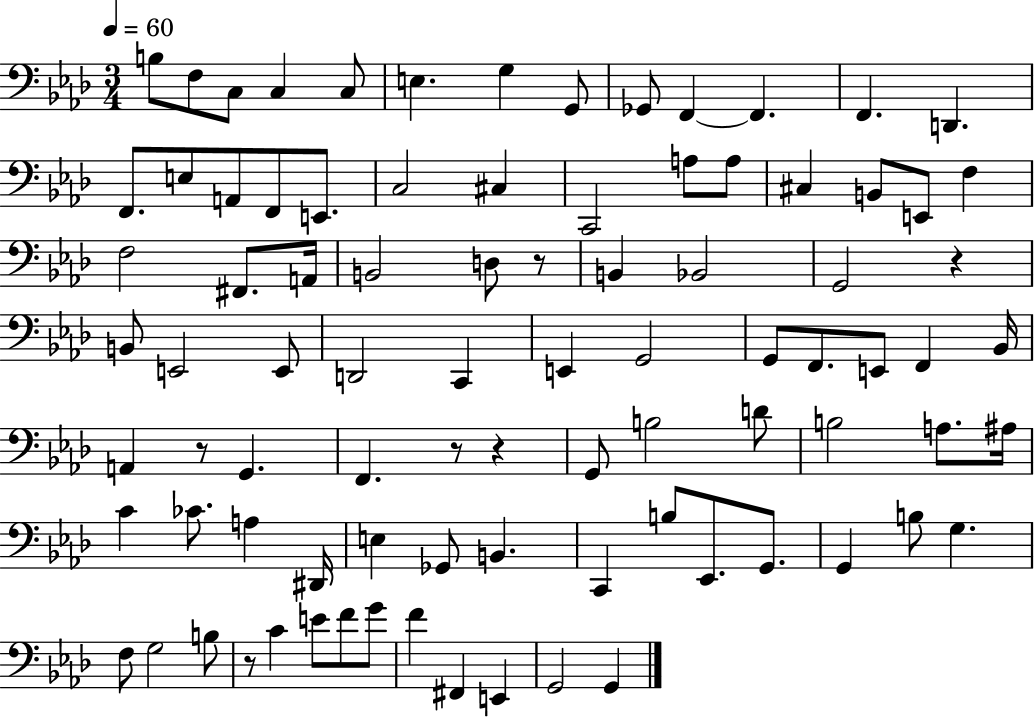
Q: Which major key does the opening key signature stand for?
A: Ab major